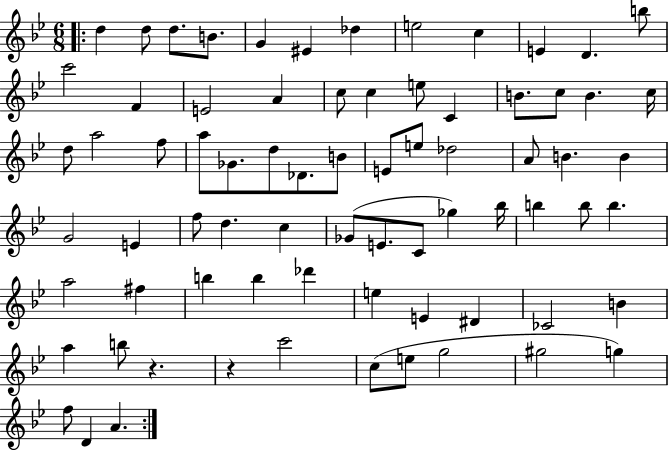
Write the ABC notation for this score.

X:1
T:
M:6/8
L:1/8
K:Bb
|: d2 d d3/2 =B3/2 | G2 ^E2 _d2 | =e4 c2 | =E2 D3 =b |
c'4 F2 | =E4 A2 | c c2 =e C2 | =B3/2 c =B3 c/2 |
d a4 f | a _G3/2 d _D3/2 =B | =E =e _d4 | A =B3 =B2 |
G4 =E2 | f d3 c2 | (_G =E3/2 C _g2) b/2 | =b2 =b =b3 |
a4 ^f2 | =b2 =b2 _d'2 | =e2 =E2 ^D2 | _C4 =B2 |
a2 =b z3 | z2 c'4 | (c =e g4 | ^g4 =g2) |
f D2 A3 :|